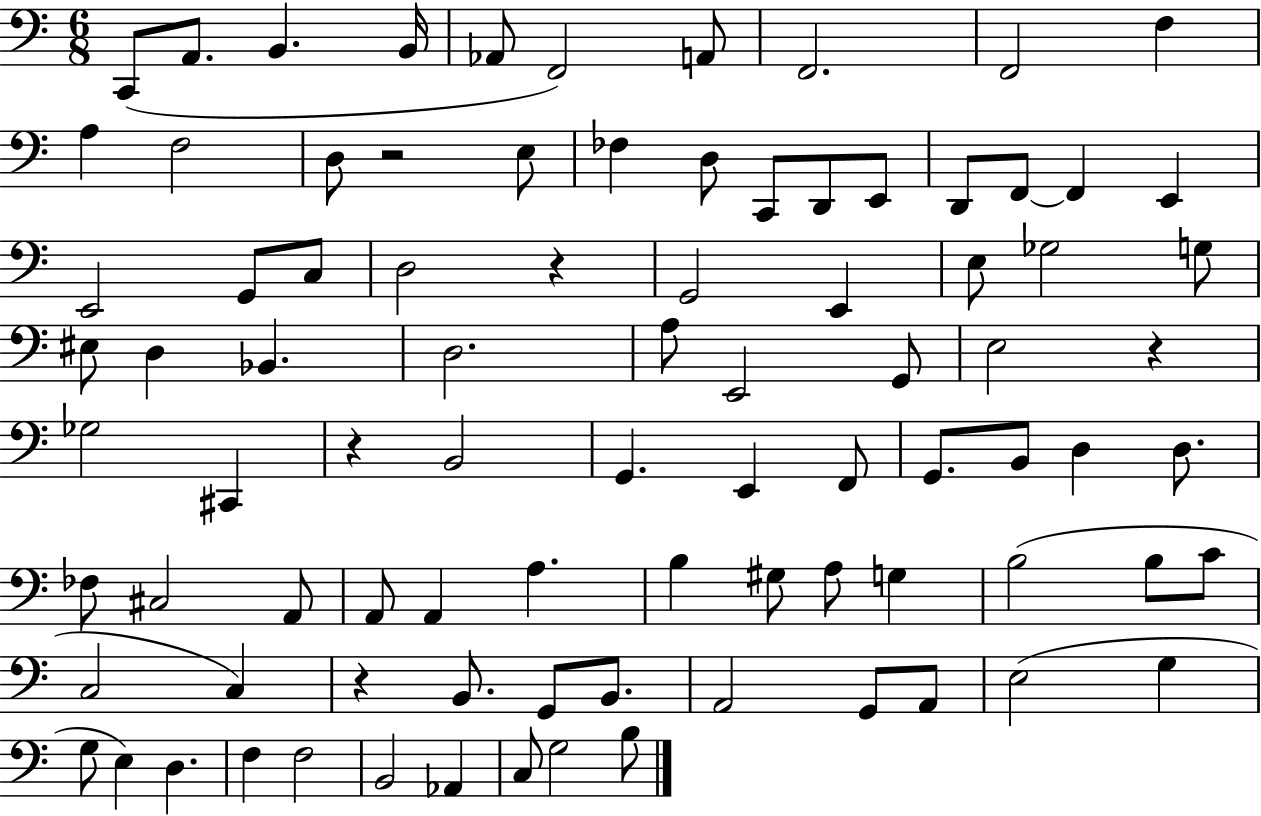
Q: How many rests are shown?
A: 5